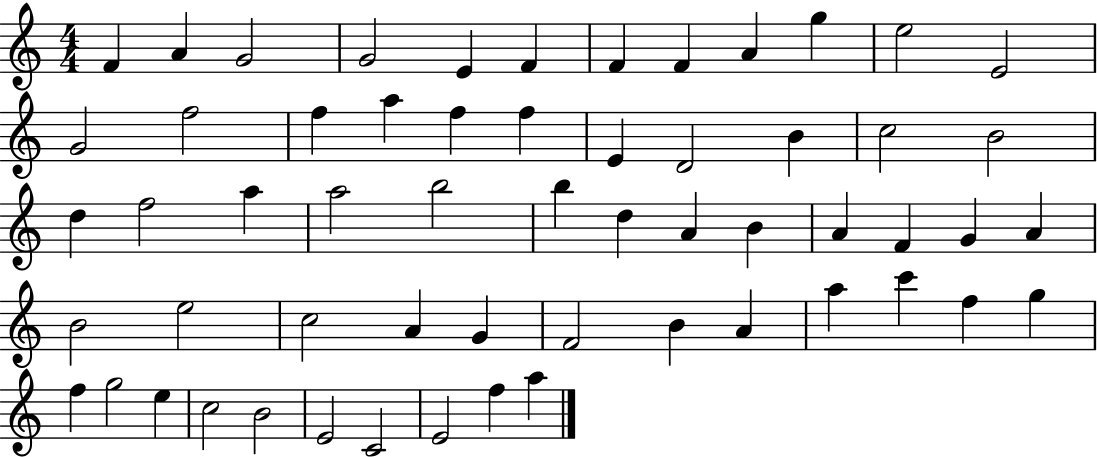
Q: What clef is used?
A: treble